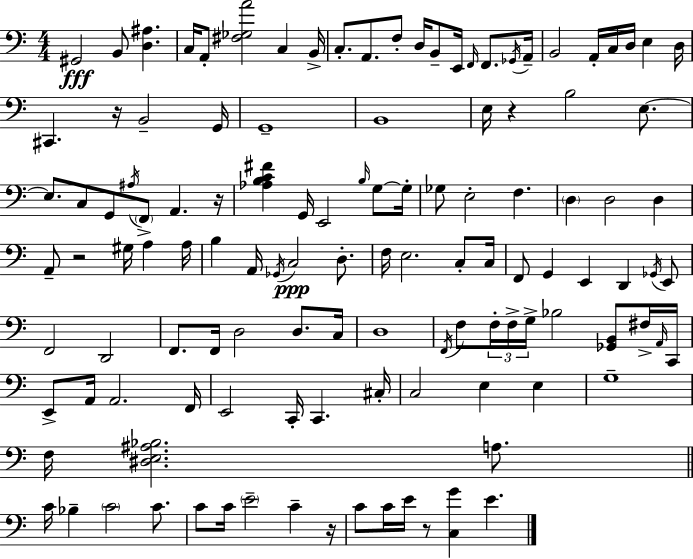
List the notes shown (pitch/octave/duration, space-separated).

G#2/h B2/e [D3,A#3]/q. C3/s A2/e [F#3,Gb3,A4]/h C3/q B2/s C3/e. A2/e. F3/e D3/s B2/e E2/s {F2/s} F2/e. {Gb2/s} A2/s B2/h A2/s C3/s D3/s E3/q D3/s C#2/q. R/s B2/h G2/s G2/w B2/w E3/s R/q B3/h E3/e. E3/e. C3/e G2/e {A#3/s} F2/e A2/q. R/s [Ab3,B3,C4,F#4]/q G2/s E2/h {B3/s} G3/e G3/s Gb3/e E3/h F3/q. D3/q D3/h D3/q A2/e R/h G#3/s A3/q A3/s B3/q A2/s {Gb2/s} C3/h D3/e. F3/s E3/h. C3/e C3/s F2/e G2/q E2/q D2/q {Gb2/s} E2/e F2/h D2/h F2/e. F2/s D3/h D3/e. C3/s D3/w {F2/s} F3/e 3(F3/s F3/s G3/s) Bb3/h [Gb2,B2]/e F#3/s {A2/s} C2/s E2/e A2/s A2/h. F2/s E2/h C2/s C2/q. C#3/s C3/h E3/q E3/q G3/w F3/s [D#3,E3,A#3,Bb3]/h. A3/e. C4/s Bb3/q C4/h C4/e. C4/e C4/s E4/h C4/q R/s C4/e C4/s E4/s R/e [C3,G4]/q E4/q.